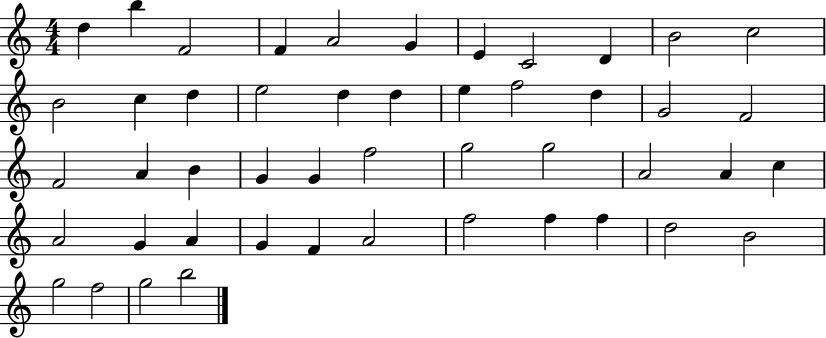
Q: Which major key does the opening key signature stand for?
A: C major